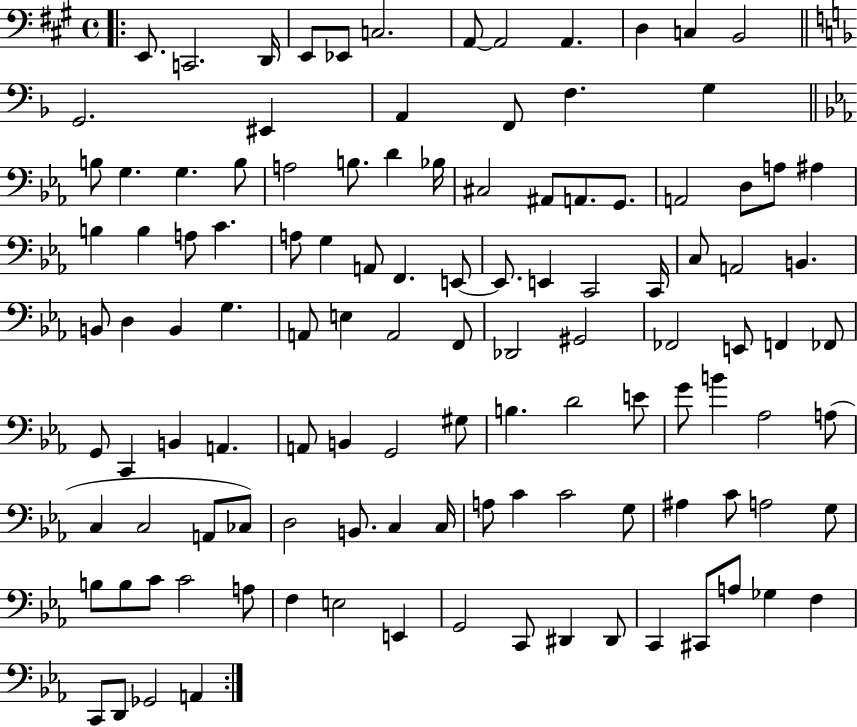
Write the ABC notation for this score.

X:1
T:
M:C
L:1/8
K:A clef=bass
|: E,,3/2 =C,,6 D,,/2 | E,, _E,, =C,6 | A,,- A,,4 A,,3 | D,2 =C,2 B,,4 ||
K:Dm clef=bass
G,,6 ^E,,2 | A,,2 F,, F,3 G,2 ||
K:Eb clef=bass
=B, G,3 G,3 =B, | =A,4 =B,3/2 D2 _B,/2 | ^C,4 ^A,, =A,,3/2 G,,3/2 | =A,,4 D, =A, ^A,2 |
=B,2 =B,2 =A, C3 | =A, G,2 =A,, F,,3 =E,,- | =E,,3/2 =E,,2 C,,4 C,,/2 | C, =A,,4 =B,,3 |
=B,, D,2 =B,,2 G,3 | =A,, =E,2 =A,,4 F,, | _D,,4 ^G,,4 | _F,,4 =E,, =F,,2 _F,, |
G,, C,,2 =B,,2 =A,,3 | =A,, =B,,2 G,,4 ^G, | =B,3 D4 =E | G =B2 A,4 (=A, |
C,2 C,4 =A,, _C,) | D,4 =B,,3/2 C,2 C,/2 | =A, C2 C4 G, | ^A,2 C =A,4 G, |
=B, =B, C C4 =A, | F,2 =E,4 =E,,2 | G,,4 C,, ^D,,2 ^D,, | C,,2 ^C,, =A, _G,2 F,2 |
C,, D,, _G,,4 =A,,2 :|